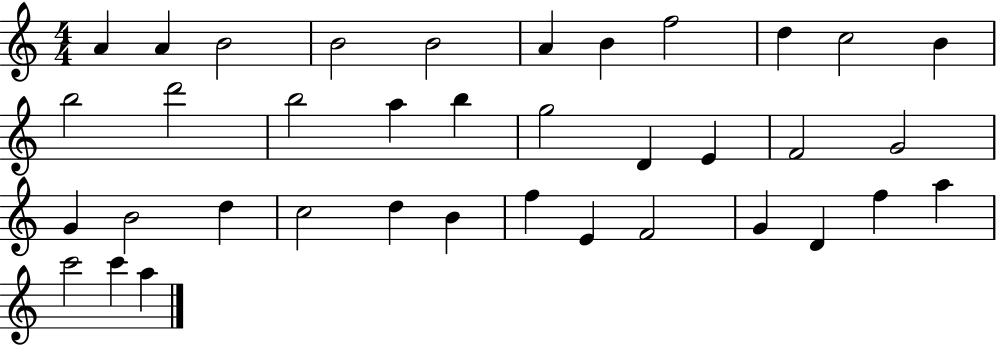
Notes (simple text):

A4/q A4/q B4/h B4/h B4/h A4/q B4/q F5/h D5/q C5/h B4/q B5/h D6/h B5/h A5/q B5/q G5/h D4/q E4/q F4/h G4/h G4/q B4/h D5/q C5/h D5/q B4/q F5/q E4/q F4/h G4/q D4/q F5/q A5/q C6/h C6/q A5/q